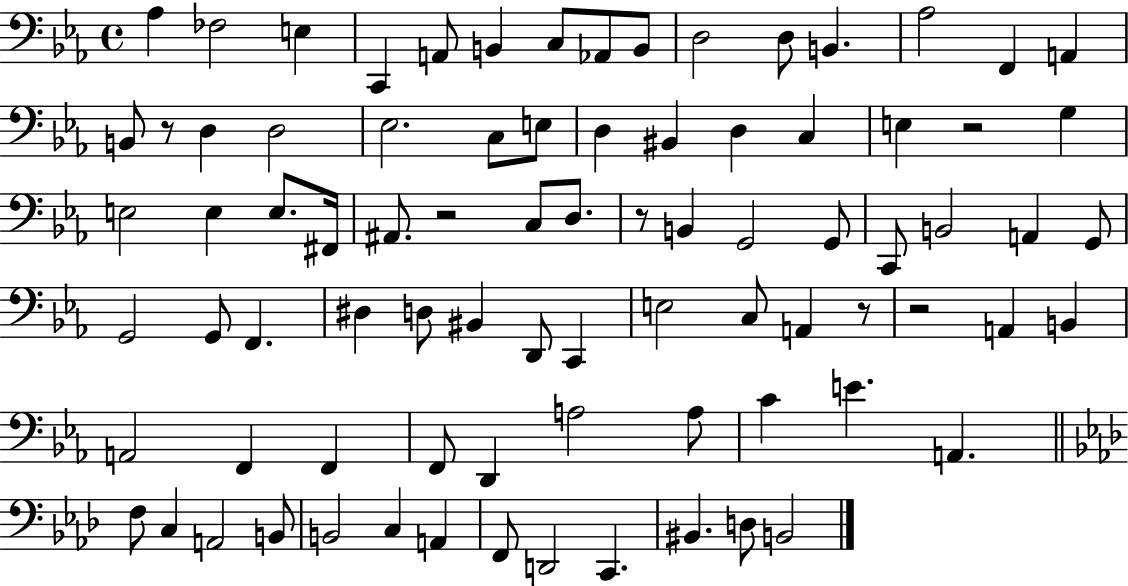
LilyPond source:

{
  \clef bass
  \time 4/4
  \defaultTimeSignature
  \key ees \major
  aes4 fes2 e4 | c,4 a,8 b,4 c8 aes,8 b,8 | d2 d8 b,4. | aes2 f,4 a,4 | \break b,8 r8 d4 d2 | ees2. c8 e8 | d4 bis,4 d4 c4 | e4 r2 g4 | \break e2 e4 e8. fis,16 | ais,8. r2 c8 d8. | r8 b,4 g,2 g,8 | c,8 b,2 a,4 g,8 | \break g,2 g,8 f,4. | dis4 d8 bis,4 d,8 c,4 | e2 c8 a,4 r8 | r2 a,4 b,4 | \break a,2 f,4 f,4 | f,8 d,4 a2 a8 | c'4 e'4. a,4. | \bar "||" \break \key aes \major f8 c4 a,2 b,8 | b,2 c4 a,4 | f,8 d,2 c,4. | bis,4. d8 b,2 | \break \bar "|."
}